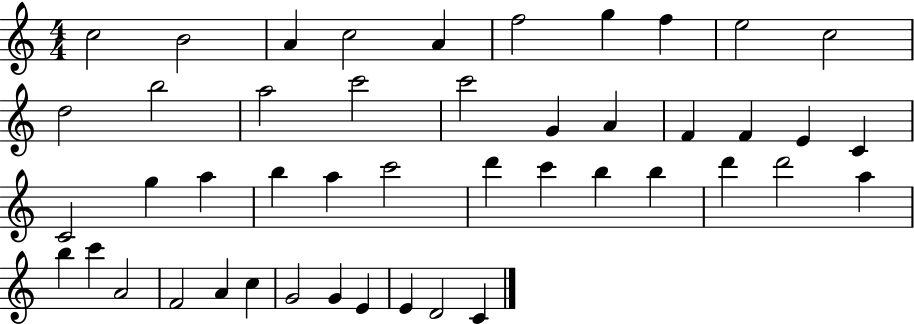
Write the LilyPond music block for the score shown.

{
  \clef treble
  \numericTimeSignature
  \time 4/4
  \key c \major
  c''2 b'2 | a'4 c''2 a'4 | f''2 g''4 f''4 | e''2 c''2 | \break d''2 b''2 | a''2 c'''2 | c'''2 g'4 a'4 | f'4 f'4 e'4 c'4 | \break c'2 g''4 a''4 | b''4 a''4 c'''2 | d'''4 c'''4 b''4 b''4 | d'''4 d'''2 a''4 | \break b''4 c'''4 a'2 | f'2 a'4 c''4 | g'2 g'4 e'4 | e'4 d'2 c'4 | \break \bar "|."
}